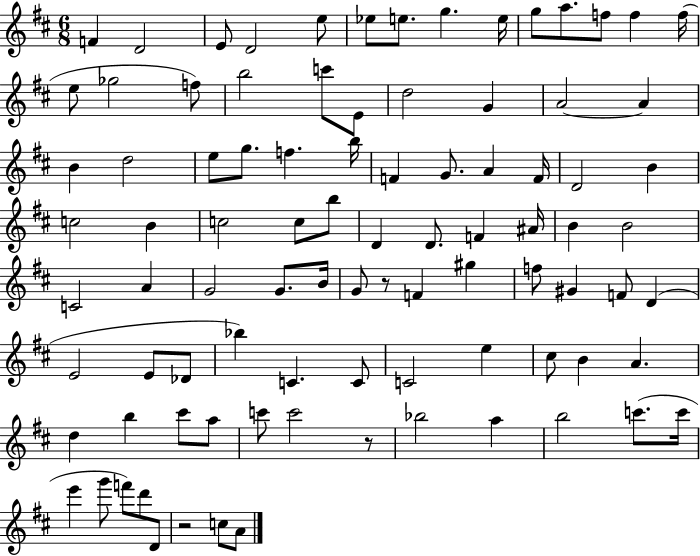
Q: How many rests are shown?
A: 3